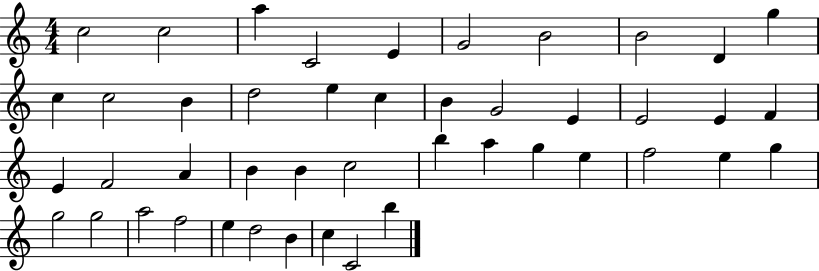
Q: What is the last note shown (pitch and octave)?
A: B5